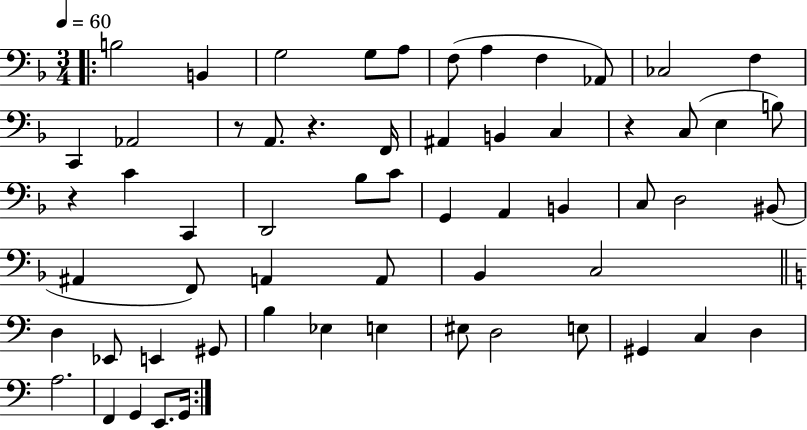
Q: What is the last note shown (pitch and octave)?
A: G2